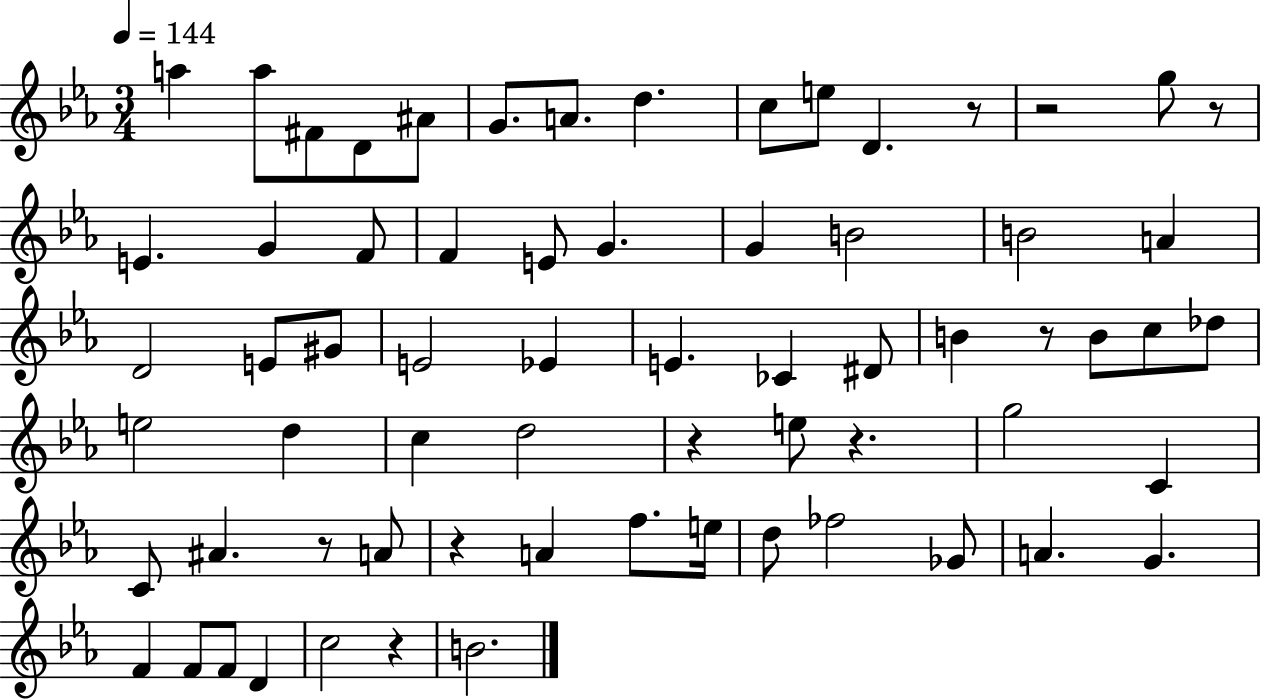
A5/q A5/e F#4/e D4/e A#4/e G4/e. A4/e. D5/q. C5/e E5/e D4/q. R/e R/h G5/e R/e E4/q. G4/q F4/e F4/q E4/e G4/q. G4/q B4/h B4/h A4/q D4/h E4/e G#4/e E4/h Eb4/q E4/q. Cb4/q D#4/e B4/q R/e B4/e C5/e Db5/e E5/h D5/q C5/q D5/h R/q E5/e R/q. G5/h C4/q C4/e A#4/q. R/e A4/e R/q A4/q F5/e. E5/s D5/e Fb5/h Gb4/e A4/q. G4/q. F4/q F4/e F4/e D4/q C5/h R/q B4/h.